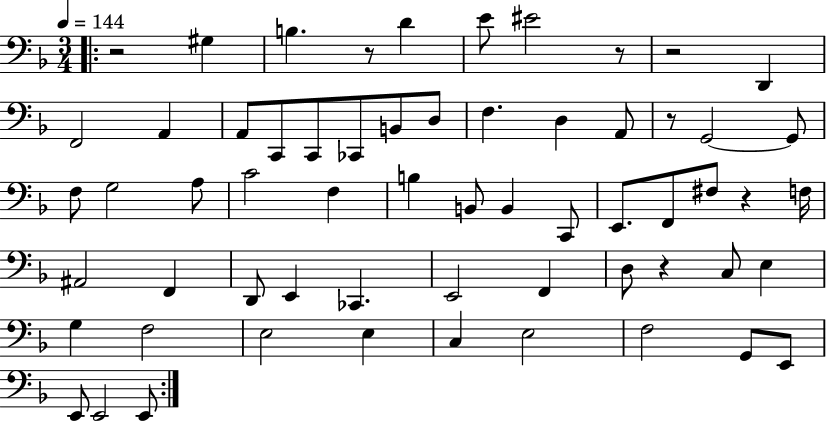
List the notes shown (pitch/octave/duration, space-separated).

R/h G#3/q B3/q. R/e D4/q E4/e E#4/h R/e R/h D2/q F2/h A2/q A2/e C2/e C2/e Cb2/e B2/e D3/e F3/q. D3/q A2/e R/e G2/h G2/e F3/e G3/h A3/e C4/h F3/q B3/q B2/e B2/q C2/e E2/e. F2/e F#3/e R/q F3/s A#2/h F2/q D2/e E2/q Cb2/q. E2/h F2/q D3/e R/q C3/e E3/q G3/q F3/h E3/h E3/q C3/q E3/h F3/h G2/e E2/e E2/e E2/h E2/e